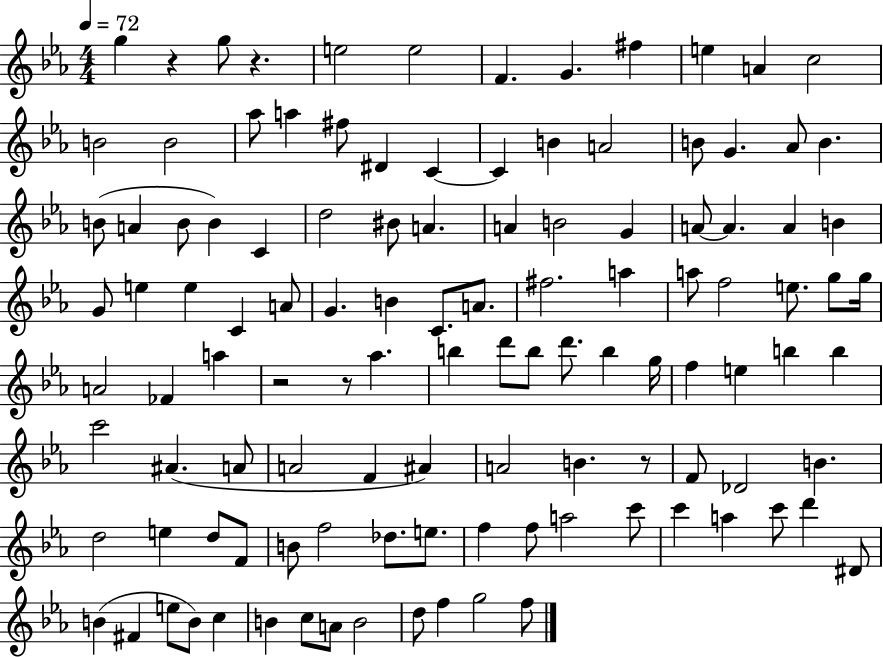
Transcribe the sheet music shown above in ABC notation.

X:1
T:
M:4/4
L:1/8
Q:1/4=72
K:Eb
g2 z2 g z3 | =e4 =e4 | F3 G3 ^f2 | =e2 =A2 c4 |
=B4 =B4 | a =a2 ^f ^D2 C2- | C2 =B2 =A4 | =B G3 A =B3 |
(=B =A2 =B =B2) C2 | d4 ^B =A3 | =A2 =B4 G2 | =A- =A3 =A2 =B2 |
G =e2 =e2 C2 =A | G3 =B2 C3/2 =A3/2 | ^f6 =a2 | =a f4 =e3/2 g g/2 |
=A4 _F2 =a2 | z4 z a3 | =b2 d' =b d'3/2 =b2 g/2 | f2 =e2 =b2 =b2 |
c'4 (^A3 =A | =A4 F2 ^A2) | =A4 =B3 z | F _D4 =B3 |
d4 =e2 d F | =B f4 _d3/2 =e3/2 | f2 f =a4 c' | c'2 =a2 c' d'2 ^D |
(=B2 ^F2 =e =B) c2 | =B2 c =A =B4 | d f2 g4 f |]